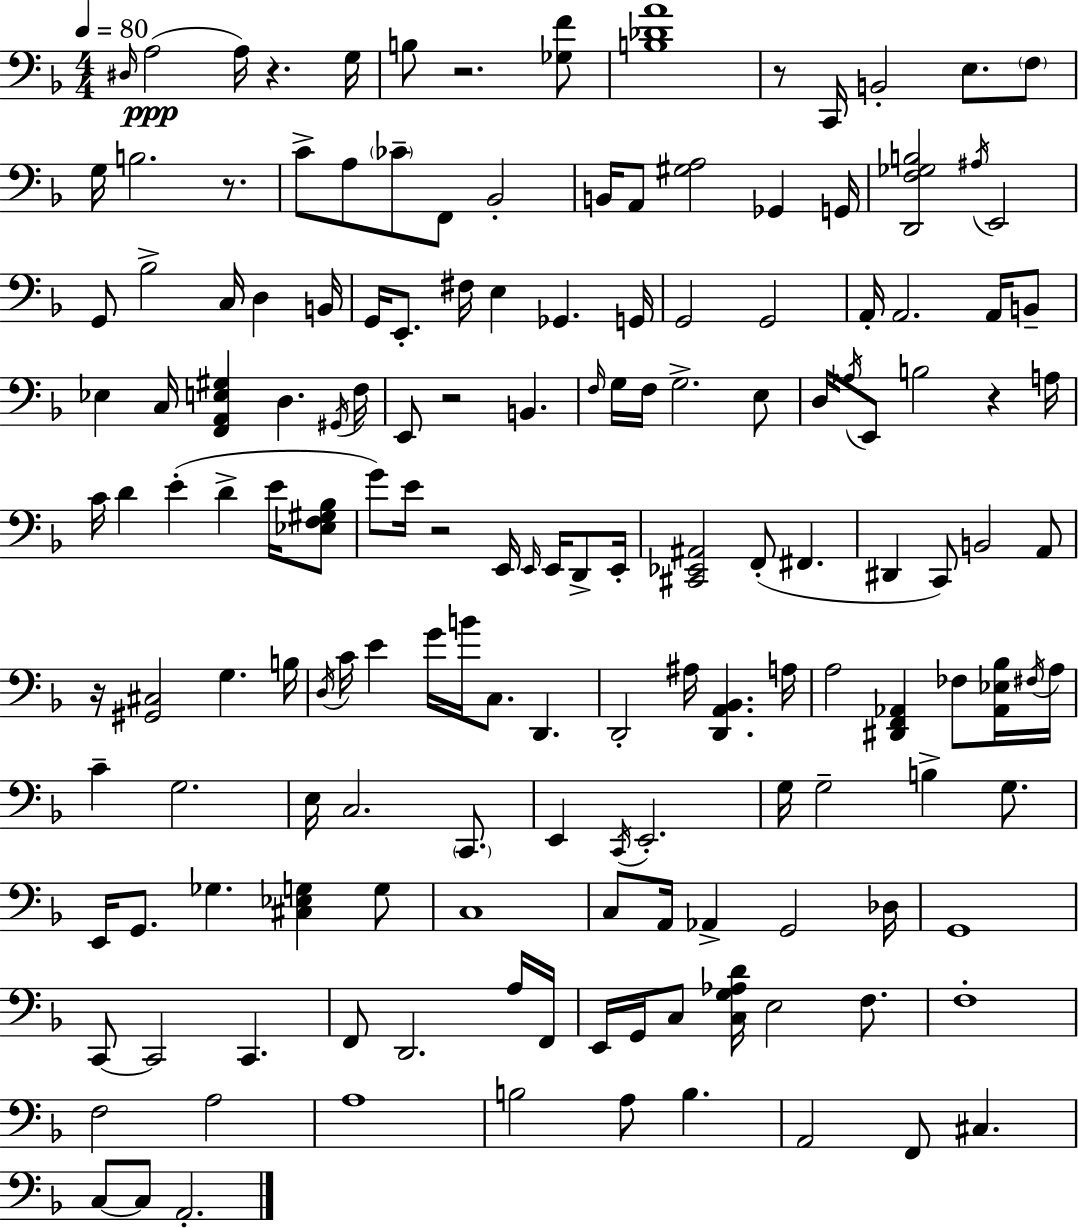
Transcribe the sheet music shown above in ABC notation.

X:1
T:
M:4/4
L:1/8
Q:1/4=80
K:F clef=bass
{^D,/2} (!ppp!A,4 A,/2) z3 G,/2 | =B, z6 [_G,F] | [=B,_DA]8 | z C,,/2 .=B,,4 E,3/2 F, |
G,/2 =B,6 z3/2 | !accent!C A, !tenuto!_C F,, .B,,4 | =B,,/2 A,, [^G,A,]4 _G,,2 =G,,/2 | [D,,F,_G,=B,]4 {/^A,/2} E,,4 |
G,, !accent!B,4 C,/2 D,2 =B,,/2 | G,,/2 .E,,3/2 ^F,/2 E,2 _G,,3 =G,,/2 | G,,4 G,,4 | .A,,/2 A,,6 A,,/2 !tenuto!=B,, |
_E,2 C,/2 [F,,A,,=E,^G,]2 D,3 {/^G,,/2} F,/2 | E,, z4 =B,,3 | {F,/2} G,/2 F,/2 !accent!G,6 E, | D,/2 {/_A,/2} E,, =B,4 z2 =A,/2 |
C/2 D2 (.E2 !accent!D2 E/2 [_E,F,^G,B,] | G) E/2 z4 E,,/2 {E,,/2} E,,/2 !accent!D,, .E,,/2 | [^C,,_E,,^A,,]4 (.F,, ^F,,3 | ^D,,2 C,,) =B,,4 A,, |
z/2 [^G,,^C,]4 =G,3 =B,/2 | {/D,/2} C/2 E2 G/2 =B/2 C,3/2 D,,3 | .D,,4 ^A,/2 [D,,=A,,B,,]3 =A,/2 | A,4 [^D,,F,,_A,,]2 _F, [_A,,_E,B,]/2 {/^F,/2} =A,/2 |
!tenuto!C2 G,6 | E,/2 C,6 C,,3/2 | E,,2 {/C,,/2} .E,,6 | G,/2 !tenuto!G,4 !accent!=B,2 G,3/2 |
E,,/2 G,,3/2 _G,3 [^C,_E,=G,]2 =G, | C,8 | C, A,,/2 !accent!_A,,2 G,,4 _D,/2 | G,,8 |
C,,- C,,4 C,,3 | F,, D,,6 A,/2 F,,/2 | E,,/2 G,,/2 C, [C,G,_A,D]/2 E,4 F,3/2 | .F,8 |
F,4 A,4 | A,8 | =B,4 A, =B,3 | A,,4 F,, ^C,3 |
C,- C, .A,,6 |]